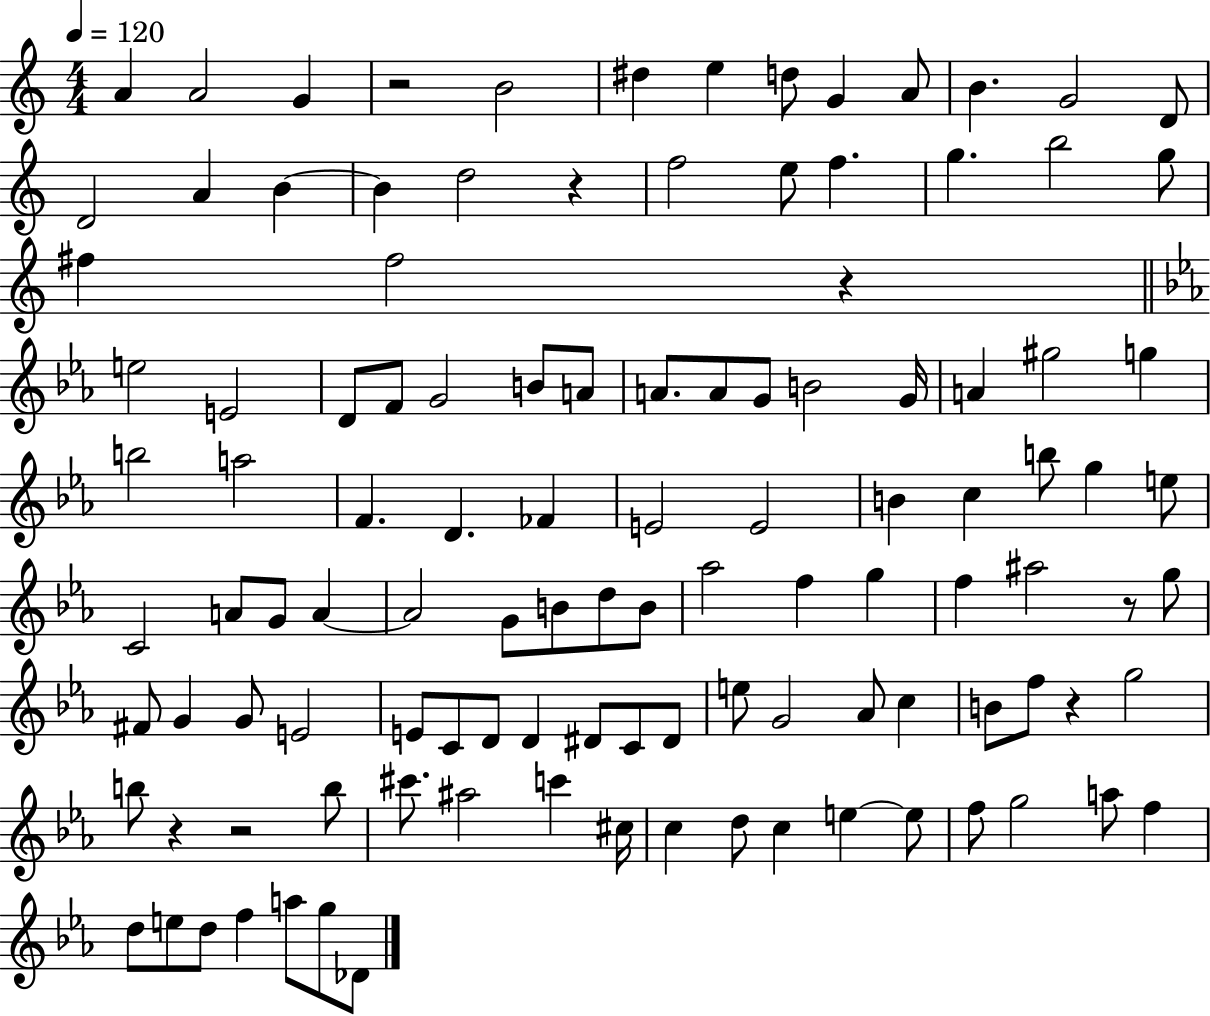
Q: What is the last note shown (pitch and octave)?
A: Db4